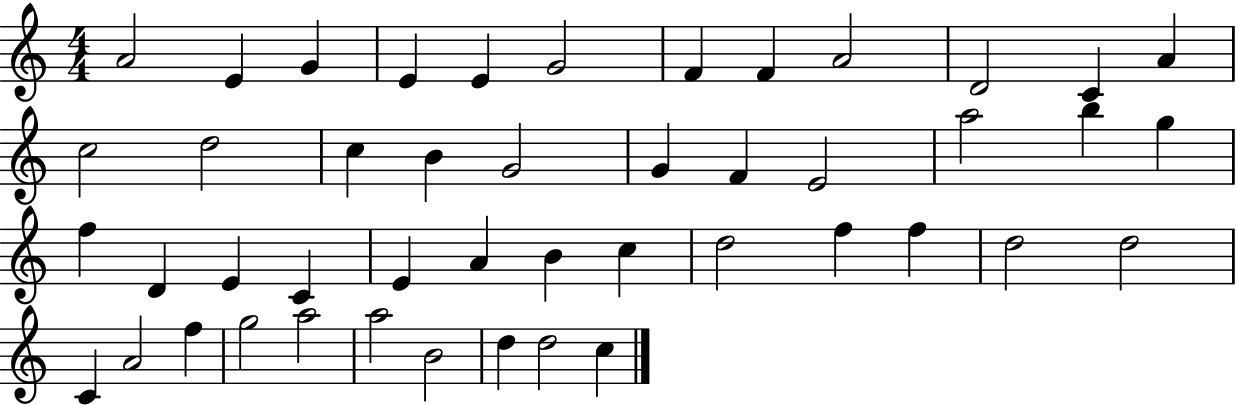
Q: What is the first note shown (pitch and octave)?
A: A4